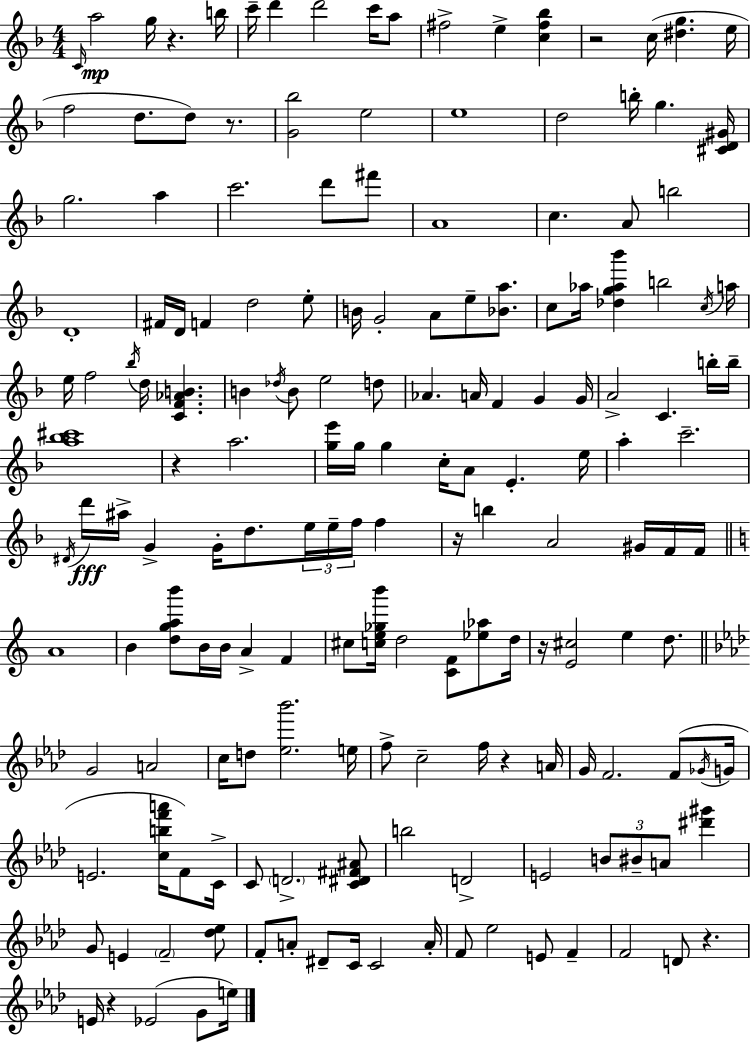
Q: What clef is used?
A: treble